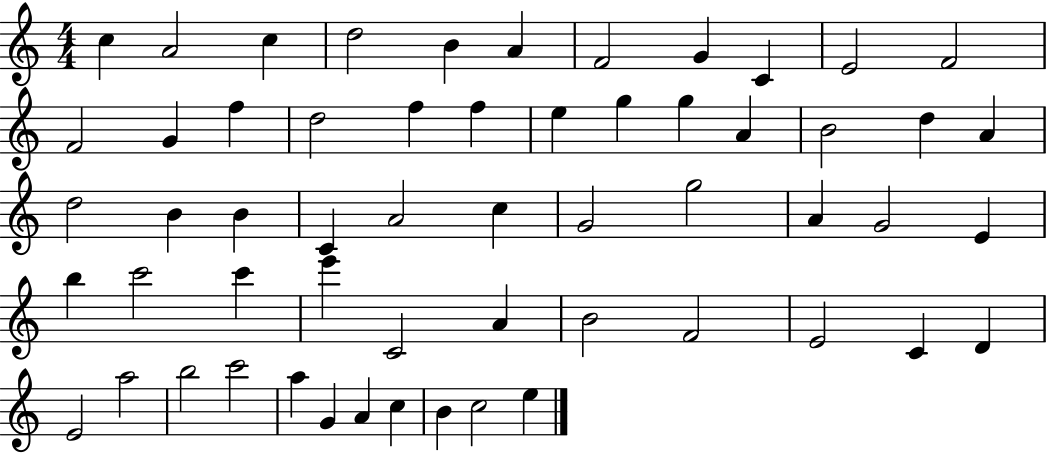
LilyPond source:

{
  \clef treble
  \numericTimeSignature
  \time 4/4
  \key c \major
  c''4 a'2 c''4 | d''2 b'4 a'4 | f'2 g'4 c'4 | e'2 f'2 | \break f'2 g'4 f''4 | d''2 f''4 f''4 | e''4 g''4 g''4 a'4 | b'2 d''4 a'4 | \break d''2 b'4 b'4 | c'4 a'2 c''4 | g'2 g''2 | a'4 g'2 e'4 | \break b''4 c'''2 c'''4 | e'''4 c'2 a'4 | b'2 f'2 | e'2 c'4 d'4 | \break e'2 a''2 | b''2 c'''2 | a''4 g'4 a'4 c''4 | b'4 c''2 e''4 | \break \bar "|."
}